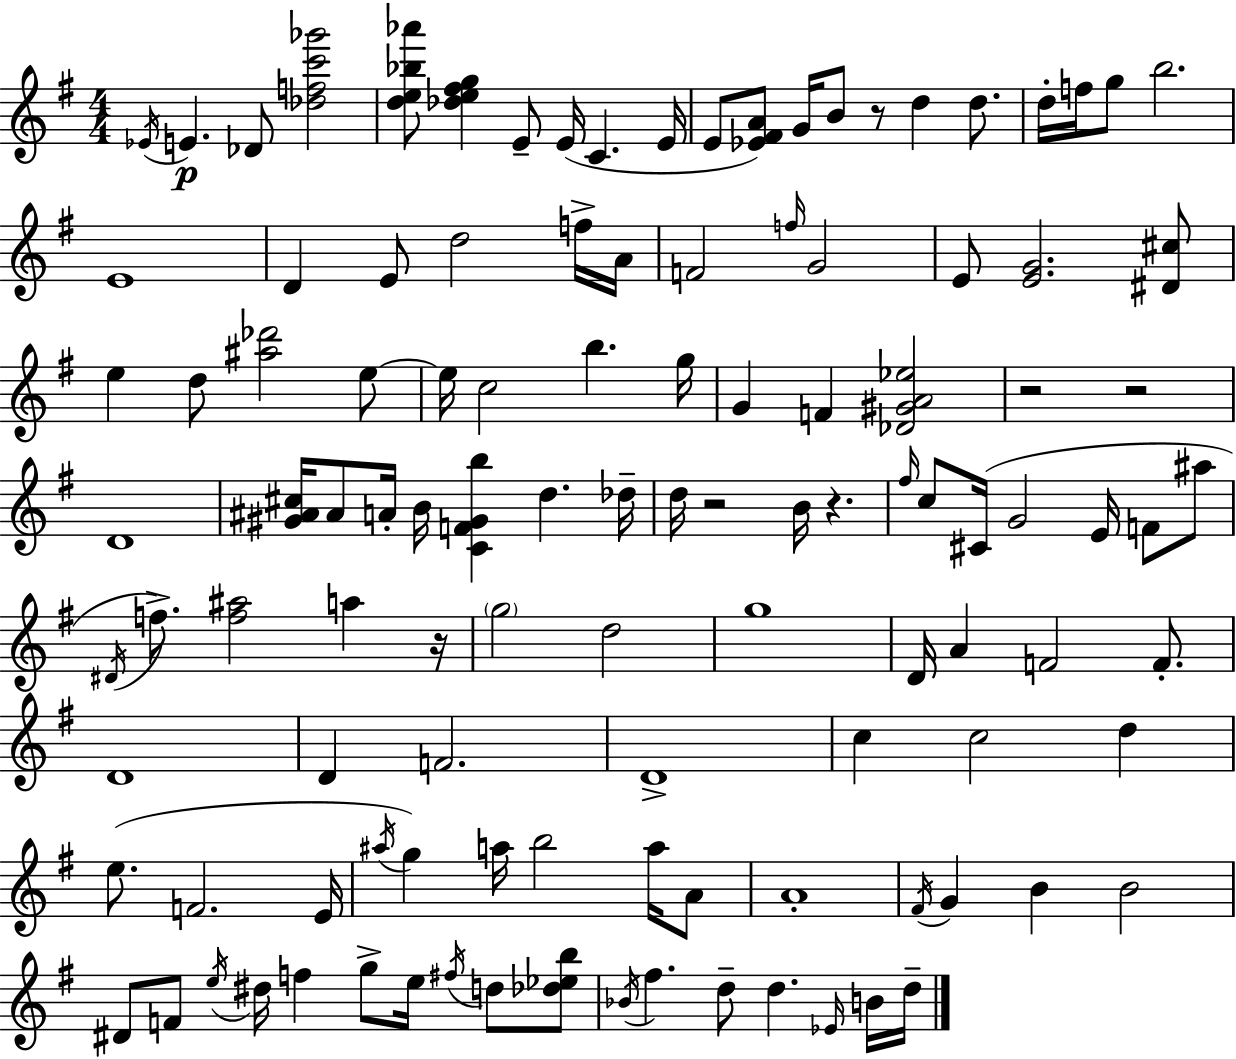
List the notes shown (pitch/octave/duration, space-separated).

{Eb4/s} E4/q. Db4/e [Db5,F5,C6,Gb6]/h [D5,E5,Bb5,Ab6]/e [Db5,E5,F#5,G5]/q E4/e E4/s C4/q. E4/s E4/e [Eb4,F#4,A4]/e G4/s B4/e R/e D5/q D5/e. D5/s F5/s G5/e B5/h. E4/w D4/q E4/e D5/h F5/s A4/s F4/h {F5/s} G4/h E4/e [E4,G4]/h. [D#4,C#5]/e E5/q D5/e [A#5,Db6]/h E5/e E5/s C5/h B5/q. G5/s G4/q F4/q [Db4,G#4,A4,Eb5]/h R/h R/h D4/w [G#4,A#4,C#5]/s A#4/e A4/s B4/s [C4,F4,G#4,B5]/q D5/q. Db5/s D5/s R/h B4/s R/q. {F#5/s} C5/e C#4/s G4/h E4/s F4/e A#5/e {D#4/s} F5/e. [F5,A#5]/h A5/q R/s G5/h D5/h G5/w D4/s A4/q F4/h F4/e. D4/w D4/q F4/h. D4/w C5/q C5/h D5/q E5/e. F4/h. E4/s {A#5/s} G5/q A5/s B5/h A5/s A4/e A4/w {F#4/s} G4/q B4/q B4/h D#4/e F4/e {E5/s} D#5/s F5/q G5/e E5/s {F#5/s} D5/e [Db5,Eb5,B5]/e {Bb4/s} F#5/q. D5/e D5/q. {Eb4/s} B4/s D5/s